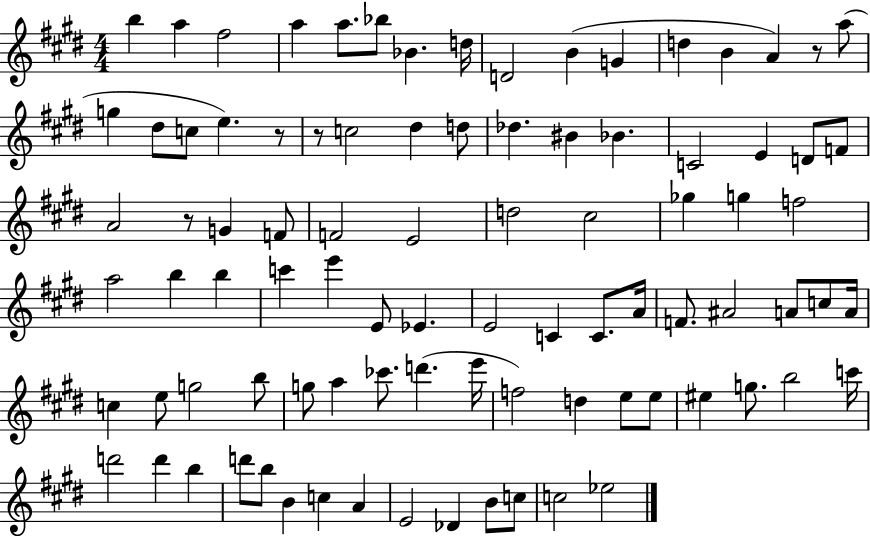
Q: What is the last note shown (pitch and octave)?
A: Eb5